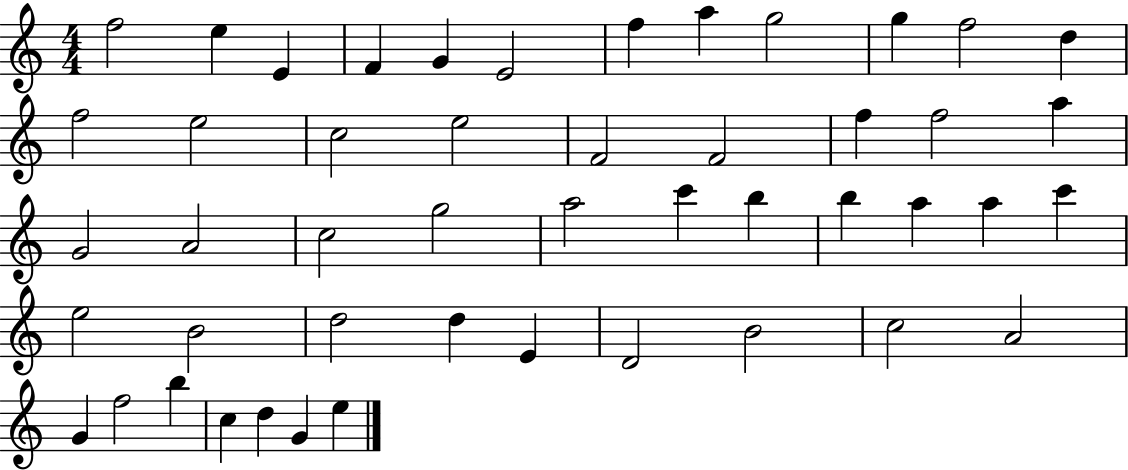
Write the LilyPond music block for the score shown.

{
  \clef treble
  \numericTimeSignature
  \time 4/4
  \key c \major
  f''2 e''4 e'4 | f'4 g'4 e'2 | f''4 a''4 g''2 | g''4 f''2 d''4 | \break f''2 e''2 | c''2 e''2 | f'2 f'2 | f''4 f''2 a''4 | \break g'2 a'2 | c''2 g''2 | a''2 c'''4 b''4 | b''4 a''4 a''4 c'''4 | \break e''2 b'2 | d''2 d''4 e'4 | d'2 b'2 | c''2 a'2 | \break g'4 f''2 b''4 | c''4 d''4 g'4 e''4 | \bar "|."
}